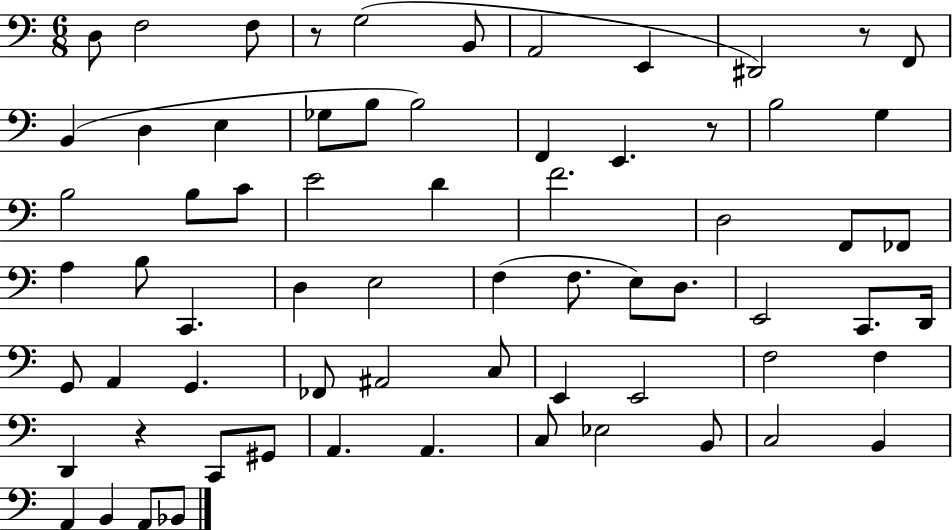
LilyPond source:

{
  \clef bass
  \numericTimeSignature
  \time 6/8
  \key c \major
  d8 f2 f8 | r8 g2( b,8 | a,2 e,4 | dis,2) r8 f,8 | \break b,4( d4 e4 | ges8 b8 b2) | f,4 e,4. r8 | b2 g4 | \break b2 b8 c'8 | e'2 d'4 | f'2. | d2 f,8 fes,8 | \break a4 b8 c,4. | d4 e2 | f4( f8. e8) d8. | e,2 c,8. d,16 | \break g,8 a,4 g,4. | fes,8 ais,2 c8 | e,4 e,2 | f2 f4 | \break d,4 r4 c,8 gis,8 | a,4. a,4. | c8 ees2 b,8 | c2 b,4 | \break a,4 b,4 a,8 bes,8 | \bar "|."
}